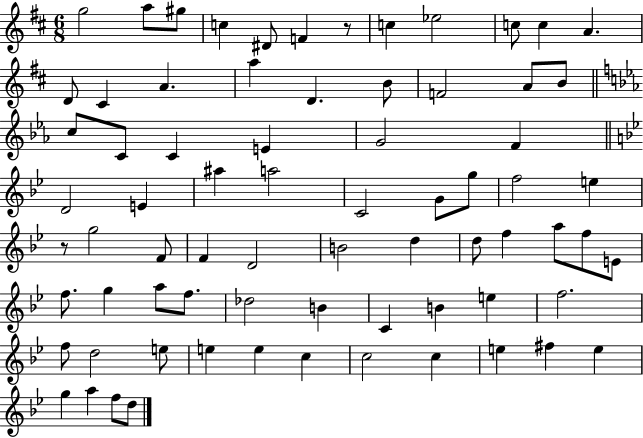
G5/h A5/e G#5/e C5/q D#4/e F4/q R/e C5/q Eb5/h C5/e C5/q A4/q. D4/e C#4/q A4/q. A5/q D4/q. B4/e F4/h A4/e B4/e C5/e C4/e C4/q E4/q G4/h F4/q D4/h E4/q A#5/q A5/h C4/h G4/e G5/e F5/h E5/q R/e G5/h F4/e F4/q D4/h B4/h D5/q D5/e F5/q A5/e F5/e E4/e F5/e. G5/q A5/e F5/e. Db5/h B4/q C4/q B4/q E5/q F5/h. F5/e D5/h E5/e E5/q E5/q C5/q C5/h C5/q E5/q F#5/q E5/q G5/q A5/q F5/e D5/e